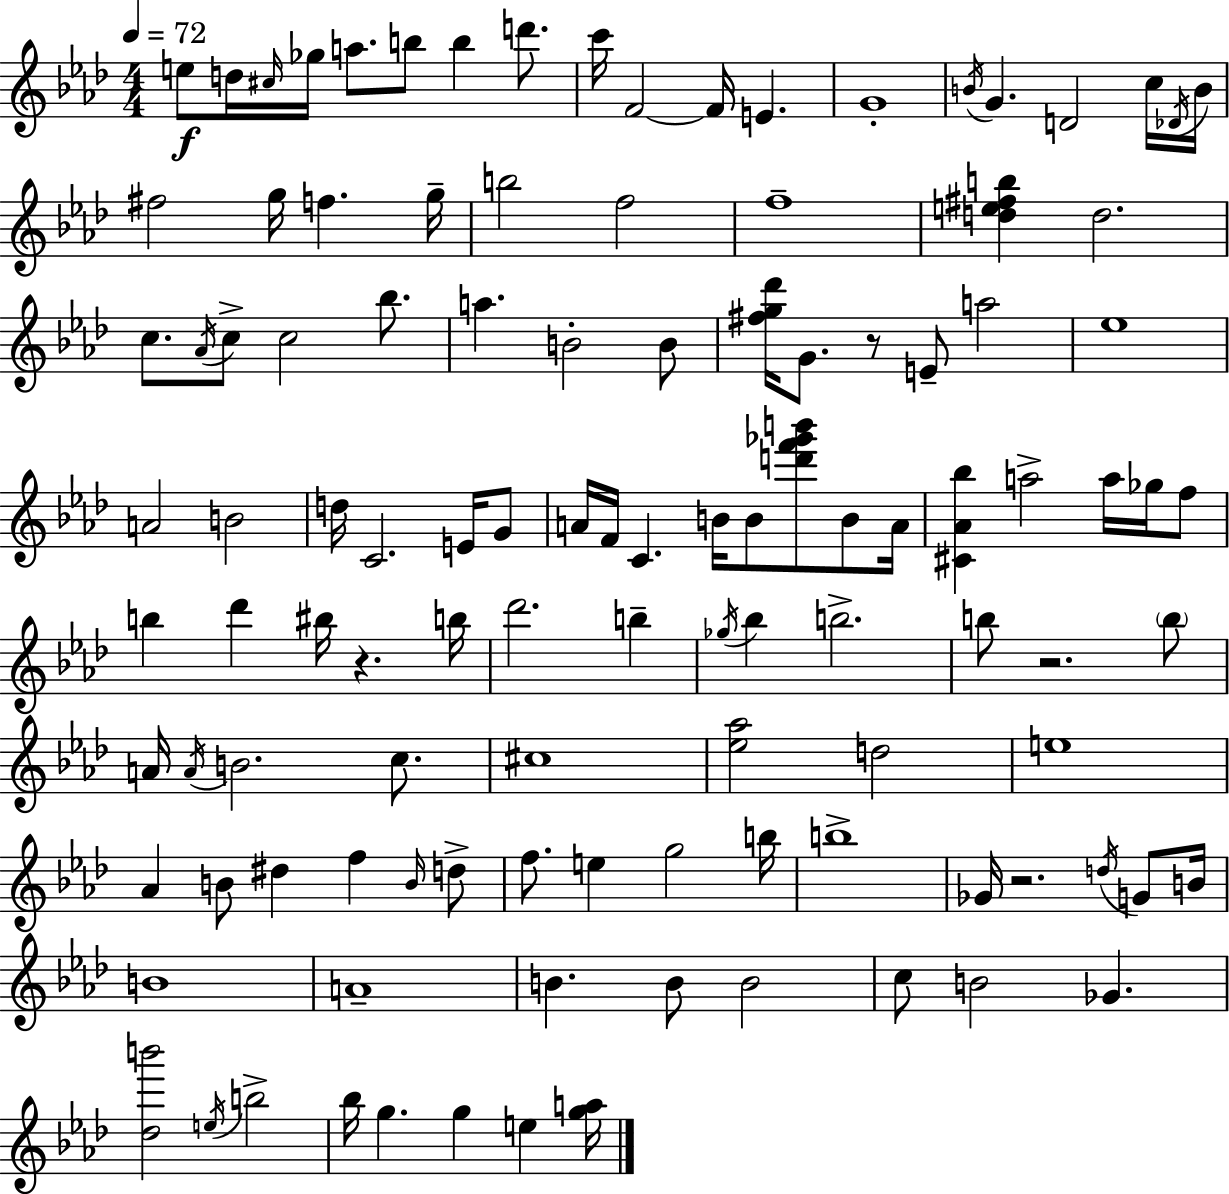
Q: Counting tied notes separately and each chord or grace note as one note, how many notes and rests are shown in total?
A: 114